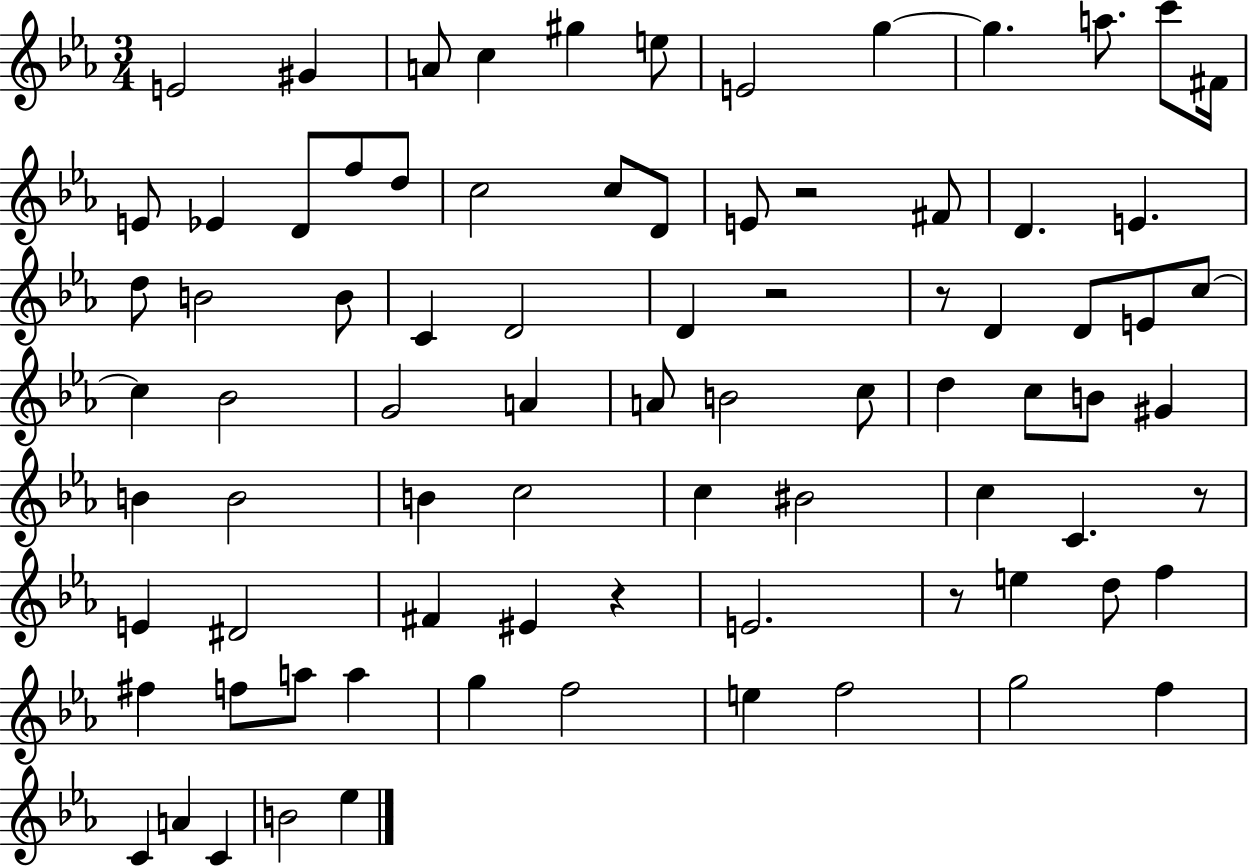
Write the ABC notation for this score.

X:1
T:
M:3/4
L:1/8
K:Eb
=E4 ^G2 | =A c2 ^g2 =e | =E4 g2- | g3 =a3/2 c' ^F/2 |
=E _E2 D f d | c4 c D | =E z4 ^F | D3 =E3 |
d =B4 =B | C2 D4 | D2 z4 | z D2 D =E c- |
c2 B4 | G4 =A2 | =A =B4 c | d2 c =B ^G2 |
=B2 =B4 | =B2 c4 | c2 ^B4 | c2 C3 z |
=E2 ^D4 | ^F2 ^E2 z2 | =E6 | z =e2 d f2 |
^f2 =f =a =a2 | g2 f4 | =e2 f4 | g4 f2 |
C2 =A2 C2 | =B4 e2 |]